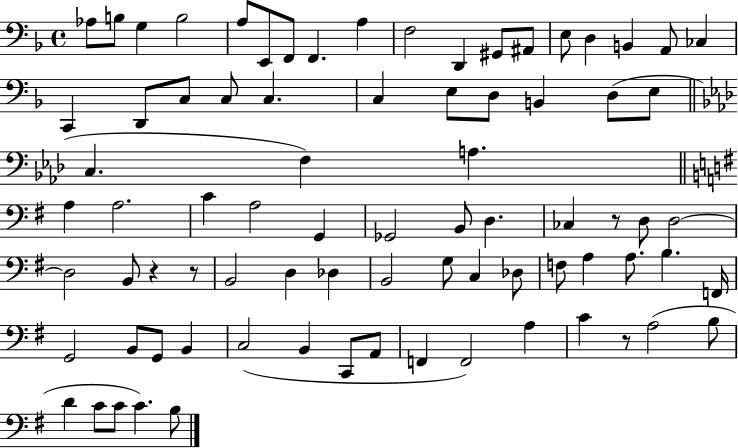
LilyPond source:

{
  \clef bass
  \time 4/4
  \defaultTimeSignature
  \key f \major
  aes8 b8 g4 b2 | a8 e,8 f,8 f,4. a4 | f2 d,4 gis,8 ais,8 | e8 d4 b,4 a,8 ces4 | \break c,4 d,8 c8 c8 c4. | c4 e8 d8 b,4 d8( e8 | \bar "||" \break \key f \minor c4. f4) a4. | \bar "||" \break \key e \minor a4 a2. | c'4 a2 g,4 | ges,2 b,8 d4. | ces4 r8 d8 d2~ | \break d2 b,8 r4 r8 | b,2 d4 des4 | b,2 g8 c4 des8 | f8 a4 a8. b4. f,16 | \break g,2 b,8 g,8 b,4 | c2( b,4 c,8 a,8 | f,4 f,2) a4 | c'4 r8 a2( b8 | \break d'4 c'8 c'8 c'4.) b8 | \bar "|."
}